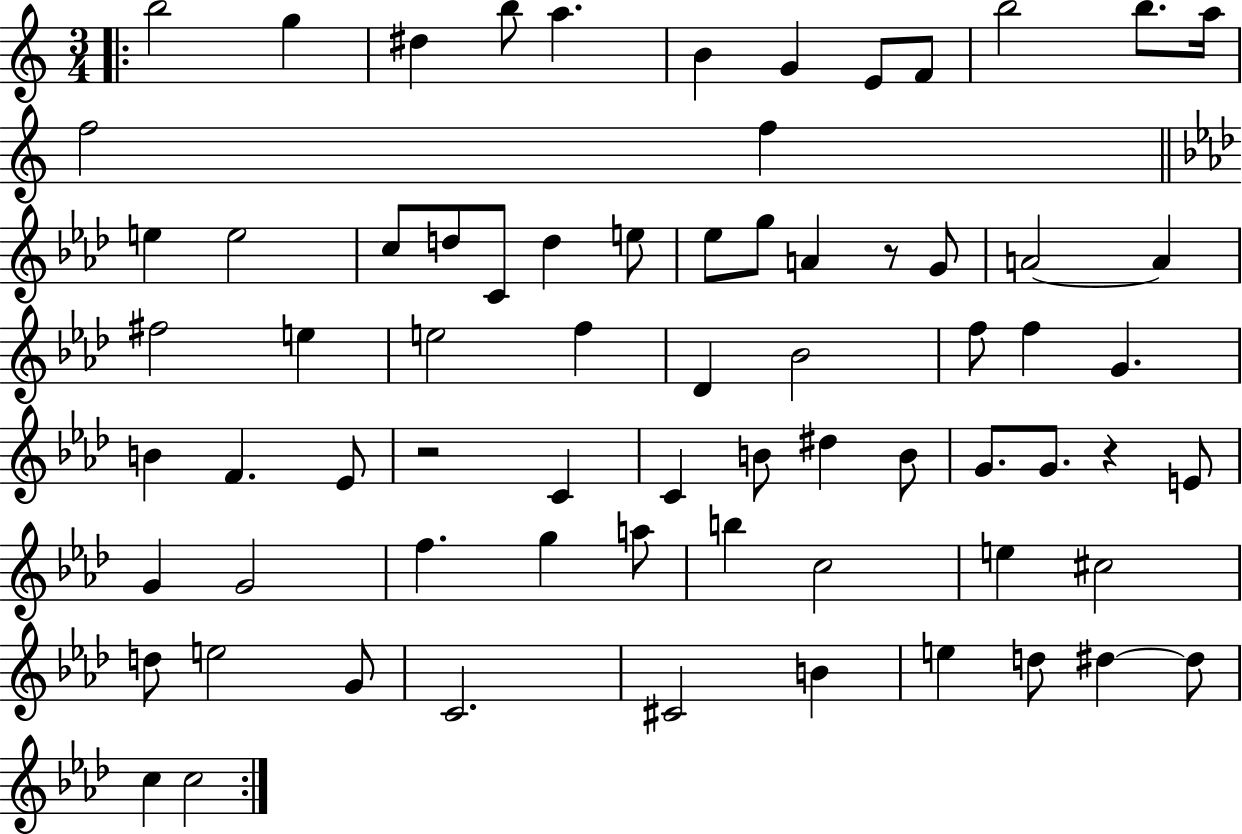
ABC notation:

X:1
T:
M:3/4
L:1/8
K:C
|: b4 g2 | ^d2 b a3 | B2 G2 E F | b4 b3/2 a/2 |
f4 f2 ||
K:Fm
=e2 =e4 | c =d C =d2 =e | e g =A2 z G | =A4- =A2 |
^f4 =e2 | =e4 f2 | D2 B4 | f f2 G3 |
=B2 F3 E | z4 C2 | C2 =B ^d2 =B | G3/2 G3/2 z2 =E |
G2 G4 | f3 g2 =a | =b2 c4 | =e2 ^c4 |
=d =e4 G | C6 | ^C4 =B2 | =e2 =d ^d2- ^d |
c2 c4 :|